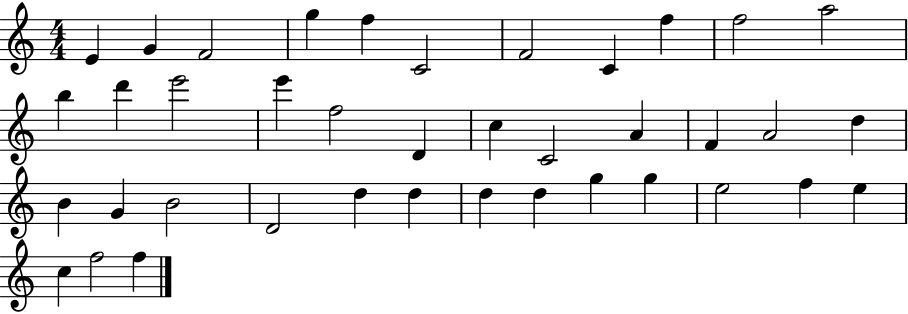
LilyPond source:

{
  \clef treble
  \numericTimeSignature
  \time 4/4
  \key c \major
  e'4 g'4 f'2 | g''4 f''4 c'2 | f'2 c'4 f''4 | f''2 a''2 | \break b''4 d'''4 e'''2 | e'''4 f''2 d'4 | c''4 c'2 a'4 | f'4 a'2 d''4 | \break b'4 g'4 b'2 | d'2 d''4 d''4 | d''4 d''4 g''4 g''4 | e''2 f''4 e''4 | \break c''4 f''2 f''4 | \bar "|."
}